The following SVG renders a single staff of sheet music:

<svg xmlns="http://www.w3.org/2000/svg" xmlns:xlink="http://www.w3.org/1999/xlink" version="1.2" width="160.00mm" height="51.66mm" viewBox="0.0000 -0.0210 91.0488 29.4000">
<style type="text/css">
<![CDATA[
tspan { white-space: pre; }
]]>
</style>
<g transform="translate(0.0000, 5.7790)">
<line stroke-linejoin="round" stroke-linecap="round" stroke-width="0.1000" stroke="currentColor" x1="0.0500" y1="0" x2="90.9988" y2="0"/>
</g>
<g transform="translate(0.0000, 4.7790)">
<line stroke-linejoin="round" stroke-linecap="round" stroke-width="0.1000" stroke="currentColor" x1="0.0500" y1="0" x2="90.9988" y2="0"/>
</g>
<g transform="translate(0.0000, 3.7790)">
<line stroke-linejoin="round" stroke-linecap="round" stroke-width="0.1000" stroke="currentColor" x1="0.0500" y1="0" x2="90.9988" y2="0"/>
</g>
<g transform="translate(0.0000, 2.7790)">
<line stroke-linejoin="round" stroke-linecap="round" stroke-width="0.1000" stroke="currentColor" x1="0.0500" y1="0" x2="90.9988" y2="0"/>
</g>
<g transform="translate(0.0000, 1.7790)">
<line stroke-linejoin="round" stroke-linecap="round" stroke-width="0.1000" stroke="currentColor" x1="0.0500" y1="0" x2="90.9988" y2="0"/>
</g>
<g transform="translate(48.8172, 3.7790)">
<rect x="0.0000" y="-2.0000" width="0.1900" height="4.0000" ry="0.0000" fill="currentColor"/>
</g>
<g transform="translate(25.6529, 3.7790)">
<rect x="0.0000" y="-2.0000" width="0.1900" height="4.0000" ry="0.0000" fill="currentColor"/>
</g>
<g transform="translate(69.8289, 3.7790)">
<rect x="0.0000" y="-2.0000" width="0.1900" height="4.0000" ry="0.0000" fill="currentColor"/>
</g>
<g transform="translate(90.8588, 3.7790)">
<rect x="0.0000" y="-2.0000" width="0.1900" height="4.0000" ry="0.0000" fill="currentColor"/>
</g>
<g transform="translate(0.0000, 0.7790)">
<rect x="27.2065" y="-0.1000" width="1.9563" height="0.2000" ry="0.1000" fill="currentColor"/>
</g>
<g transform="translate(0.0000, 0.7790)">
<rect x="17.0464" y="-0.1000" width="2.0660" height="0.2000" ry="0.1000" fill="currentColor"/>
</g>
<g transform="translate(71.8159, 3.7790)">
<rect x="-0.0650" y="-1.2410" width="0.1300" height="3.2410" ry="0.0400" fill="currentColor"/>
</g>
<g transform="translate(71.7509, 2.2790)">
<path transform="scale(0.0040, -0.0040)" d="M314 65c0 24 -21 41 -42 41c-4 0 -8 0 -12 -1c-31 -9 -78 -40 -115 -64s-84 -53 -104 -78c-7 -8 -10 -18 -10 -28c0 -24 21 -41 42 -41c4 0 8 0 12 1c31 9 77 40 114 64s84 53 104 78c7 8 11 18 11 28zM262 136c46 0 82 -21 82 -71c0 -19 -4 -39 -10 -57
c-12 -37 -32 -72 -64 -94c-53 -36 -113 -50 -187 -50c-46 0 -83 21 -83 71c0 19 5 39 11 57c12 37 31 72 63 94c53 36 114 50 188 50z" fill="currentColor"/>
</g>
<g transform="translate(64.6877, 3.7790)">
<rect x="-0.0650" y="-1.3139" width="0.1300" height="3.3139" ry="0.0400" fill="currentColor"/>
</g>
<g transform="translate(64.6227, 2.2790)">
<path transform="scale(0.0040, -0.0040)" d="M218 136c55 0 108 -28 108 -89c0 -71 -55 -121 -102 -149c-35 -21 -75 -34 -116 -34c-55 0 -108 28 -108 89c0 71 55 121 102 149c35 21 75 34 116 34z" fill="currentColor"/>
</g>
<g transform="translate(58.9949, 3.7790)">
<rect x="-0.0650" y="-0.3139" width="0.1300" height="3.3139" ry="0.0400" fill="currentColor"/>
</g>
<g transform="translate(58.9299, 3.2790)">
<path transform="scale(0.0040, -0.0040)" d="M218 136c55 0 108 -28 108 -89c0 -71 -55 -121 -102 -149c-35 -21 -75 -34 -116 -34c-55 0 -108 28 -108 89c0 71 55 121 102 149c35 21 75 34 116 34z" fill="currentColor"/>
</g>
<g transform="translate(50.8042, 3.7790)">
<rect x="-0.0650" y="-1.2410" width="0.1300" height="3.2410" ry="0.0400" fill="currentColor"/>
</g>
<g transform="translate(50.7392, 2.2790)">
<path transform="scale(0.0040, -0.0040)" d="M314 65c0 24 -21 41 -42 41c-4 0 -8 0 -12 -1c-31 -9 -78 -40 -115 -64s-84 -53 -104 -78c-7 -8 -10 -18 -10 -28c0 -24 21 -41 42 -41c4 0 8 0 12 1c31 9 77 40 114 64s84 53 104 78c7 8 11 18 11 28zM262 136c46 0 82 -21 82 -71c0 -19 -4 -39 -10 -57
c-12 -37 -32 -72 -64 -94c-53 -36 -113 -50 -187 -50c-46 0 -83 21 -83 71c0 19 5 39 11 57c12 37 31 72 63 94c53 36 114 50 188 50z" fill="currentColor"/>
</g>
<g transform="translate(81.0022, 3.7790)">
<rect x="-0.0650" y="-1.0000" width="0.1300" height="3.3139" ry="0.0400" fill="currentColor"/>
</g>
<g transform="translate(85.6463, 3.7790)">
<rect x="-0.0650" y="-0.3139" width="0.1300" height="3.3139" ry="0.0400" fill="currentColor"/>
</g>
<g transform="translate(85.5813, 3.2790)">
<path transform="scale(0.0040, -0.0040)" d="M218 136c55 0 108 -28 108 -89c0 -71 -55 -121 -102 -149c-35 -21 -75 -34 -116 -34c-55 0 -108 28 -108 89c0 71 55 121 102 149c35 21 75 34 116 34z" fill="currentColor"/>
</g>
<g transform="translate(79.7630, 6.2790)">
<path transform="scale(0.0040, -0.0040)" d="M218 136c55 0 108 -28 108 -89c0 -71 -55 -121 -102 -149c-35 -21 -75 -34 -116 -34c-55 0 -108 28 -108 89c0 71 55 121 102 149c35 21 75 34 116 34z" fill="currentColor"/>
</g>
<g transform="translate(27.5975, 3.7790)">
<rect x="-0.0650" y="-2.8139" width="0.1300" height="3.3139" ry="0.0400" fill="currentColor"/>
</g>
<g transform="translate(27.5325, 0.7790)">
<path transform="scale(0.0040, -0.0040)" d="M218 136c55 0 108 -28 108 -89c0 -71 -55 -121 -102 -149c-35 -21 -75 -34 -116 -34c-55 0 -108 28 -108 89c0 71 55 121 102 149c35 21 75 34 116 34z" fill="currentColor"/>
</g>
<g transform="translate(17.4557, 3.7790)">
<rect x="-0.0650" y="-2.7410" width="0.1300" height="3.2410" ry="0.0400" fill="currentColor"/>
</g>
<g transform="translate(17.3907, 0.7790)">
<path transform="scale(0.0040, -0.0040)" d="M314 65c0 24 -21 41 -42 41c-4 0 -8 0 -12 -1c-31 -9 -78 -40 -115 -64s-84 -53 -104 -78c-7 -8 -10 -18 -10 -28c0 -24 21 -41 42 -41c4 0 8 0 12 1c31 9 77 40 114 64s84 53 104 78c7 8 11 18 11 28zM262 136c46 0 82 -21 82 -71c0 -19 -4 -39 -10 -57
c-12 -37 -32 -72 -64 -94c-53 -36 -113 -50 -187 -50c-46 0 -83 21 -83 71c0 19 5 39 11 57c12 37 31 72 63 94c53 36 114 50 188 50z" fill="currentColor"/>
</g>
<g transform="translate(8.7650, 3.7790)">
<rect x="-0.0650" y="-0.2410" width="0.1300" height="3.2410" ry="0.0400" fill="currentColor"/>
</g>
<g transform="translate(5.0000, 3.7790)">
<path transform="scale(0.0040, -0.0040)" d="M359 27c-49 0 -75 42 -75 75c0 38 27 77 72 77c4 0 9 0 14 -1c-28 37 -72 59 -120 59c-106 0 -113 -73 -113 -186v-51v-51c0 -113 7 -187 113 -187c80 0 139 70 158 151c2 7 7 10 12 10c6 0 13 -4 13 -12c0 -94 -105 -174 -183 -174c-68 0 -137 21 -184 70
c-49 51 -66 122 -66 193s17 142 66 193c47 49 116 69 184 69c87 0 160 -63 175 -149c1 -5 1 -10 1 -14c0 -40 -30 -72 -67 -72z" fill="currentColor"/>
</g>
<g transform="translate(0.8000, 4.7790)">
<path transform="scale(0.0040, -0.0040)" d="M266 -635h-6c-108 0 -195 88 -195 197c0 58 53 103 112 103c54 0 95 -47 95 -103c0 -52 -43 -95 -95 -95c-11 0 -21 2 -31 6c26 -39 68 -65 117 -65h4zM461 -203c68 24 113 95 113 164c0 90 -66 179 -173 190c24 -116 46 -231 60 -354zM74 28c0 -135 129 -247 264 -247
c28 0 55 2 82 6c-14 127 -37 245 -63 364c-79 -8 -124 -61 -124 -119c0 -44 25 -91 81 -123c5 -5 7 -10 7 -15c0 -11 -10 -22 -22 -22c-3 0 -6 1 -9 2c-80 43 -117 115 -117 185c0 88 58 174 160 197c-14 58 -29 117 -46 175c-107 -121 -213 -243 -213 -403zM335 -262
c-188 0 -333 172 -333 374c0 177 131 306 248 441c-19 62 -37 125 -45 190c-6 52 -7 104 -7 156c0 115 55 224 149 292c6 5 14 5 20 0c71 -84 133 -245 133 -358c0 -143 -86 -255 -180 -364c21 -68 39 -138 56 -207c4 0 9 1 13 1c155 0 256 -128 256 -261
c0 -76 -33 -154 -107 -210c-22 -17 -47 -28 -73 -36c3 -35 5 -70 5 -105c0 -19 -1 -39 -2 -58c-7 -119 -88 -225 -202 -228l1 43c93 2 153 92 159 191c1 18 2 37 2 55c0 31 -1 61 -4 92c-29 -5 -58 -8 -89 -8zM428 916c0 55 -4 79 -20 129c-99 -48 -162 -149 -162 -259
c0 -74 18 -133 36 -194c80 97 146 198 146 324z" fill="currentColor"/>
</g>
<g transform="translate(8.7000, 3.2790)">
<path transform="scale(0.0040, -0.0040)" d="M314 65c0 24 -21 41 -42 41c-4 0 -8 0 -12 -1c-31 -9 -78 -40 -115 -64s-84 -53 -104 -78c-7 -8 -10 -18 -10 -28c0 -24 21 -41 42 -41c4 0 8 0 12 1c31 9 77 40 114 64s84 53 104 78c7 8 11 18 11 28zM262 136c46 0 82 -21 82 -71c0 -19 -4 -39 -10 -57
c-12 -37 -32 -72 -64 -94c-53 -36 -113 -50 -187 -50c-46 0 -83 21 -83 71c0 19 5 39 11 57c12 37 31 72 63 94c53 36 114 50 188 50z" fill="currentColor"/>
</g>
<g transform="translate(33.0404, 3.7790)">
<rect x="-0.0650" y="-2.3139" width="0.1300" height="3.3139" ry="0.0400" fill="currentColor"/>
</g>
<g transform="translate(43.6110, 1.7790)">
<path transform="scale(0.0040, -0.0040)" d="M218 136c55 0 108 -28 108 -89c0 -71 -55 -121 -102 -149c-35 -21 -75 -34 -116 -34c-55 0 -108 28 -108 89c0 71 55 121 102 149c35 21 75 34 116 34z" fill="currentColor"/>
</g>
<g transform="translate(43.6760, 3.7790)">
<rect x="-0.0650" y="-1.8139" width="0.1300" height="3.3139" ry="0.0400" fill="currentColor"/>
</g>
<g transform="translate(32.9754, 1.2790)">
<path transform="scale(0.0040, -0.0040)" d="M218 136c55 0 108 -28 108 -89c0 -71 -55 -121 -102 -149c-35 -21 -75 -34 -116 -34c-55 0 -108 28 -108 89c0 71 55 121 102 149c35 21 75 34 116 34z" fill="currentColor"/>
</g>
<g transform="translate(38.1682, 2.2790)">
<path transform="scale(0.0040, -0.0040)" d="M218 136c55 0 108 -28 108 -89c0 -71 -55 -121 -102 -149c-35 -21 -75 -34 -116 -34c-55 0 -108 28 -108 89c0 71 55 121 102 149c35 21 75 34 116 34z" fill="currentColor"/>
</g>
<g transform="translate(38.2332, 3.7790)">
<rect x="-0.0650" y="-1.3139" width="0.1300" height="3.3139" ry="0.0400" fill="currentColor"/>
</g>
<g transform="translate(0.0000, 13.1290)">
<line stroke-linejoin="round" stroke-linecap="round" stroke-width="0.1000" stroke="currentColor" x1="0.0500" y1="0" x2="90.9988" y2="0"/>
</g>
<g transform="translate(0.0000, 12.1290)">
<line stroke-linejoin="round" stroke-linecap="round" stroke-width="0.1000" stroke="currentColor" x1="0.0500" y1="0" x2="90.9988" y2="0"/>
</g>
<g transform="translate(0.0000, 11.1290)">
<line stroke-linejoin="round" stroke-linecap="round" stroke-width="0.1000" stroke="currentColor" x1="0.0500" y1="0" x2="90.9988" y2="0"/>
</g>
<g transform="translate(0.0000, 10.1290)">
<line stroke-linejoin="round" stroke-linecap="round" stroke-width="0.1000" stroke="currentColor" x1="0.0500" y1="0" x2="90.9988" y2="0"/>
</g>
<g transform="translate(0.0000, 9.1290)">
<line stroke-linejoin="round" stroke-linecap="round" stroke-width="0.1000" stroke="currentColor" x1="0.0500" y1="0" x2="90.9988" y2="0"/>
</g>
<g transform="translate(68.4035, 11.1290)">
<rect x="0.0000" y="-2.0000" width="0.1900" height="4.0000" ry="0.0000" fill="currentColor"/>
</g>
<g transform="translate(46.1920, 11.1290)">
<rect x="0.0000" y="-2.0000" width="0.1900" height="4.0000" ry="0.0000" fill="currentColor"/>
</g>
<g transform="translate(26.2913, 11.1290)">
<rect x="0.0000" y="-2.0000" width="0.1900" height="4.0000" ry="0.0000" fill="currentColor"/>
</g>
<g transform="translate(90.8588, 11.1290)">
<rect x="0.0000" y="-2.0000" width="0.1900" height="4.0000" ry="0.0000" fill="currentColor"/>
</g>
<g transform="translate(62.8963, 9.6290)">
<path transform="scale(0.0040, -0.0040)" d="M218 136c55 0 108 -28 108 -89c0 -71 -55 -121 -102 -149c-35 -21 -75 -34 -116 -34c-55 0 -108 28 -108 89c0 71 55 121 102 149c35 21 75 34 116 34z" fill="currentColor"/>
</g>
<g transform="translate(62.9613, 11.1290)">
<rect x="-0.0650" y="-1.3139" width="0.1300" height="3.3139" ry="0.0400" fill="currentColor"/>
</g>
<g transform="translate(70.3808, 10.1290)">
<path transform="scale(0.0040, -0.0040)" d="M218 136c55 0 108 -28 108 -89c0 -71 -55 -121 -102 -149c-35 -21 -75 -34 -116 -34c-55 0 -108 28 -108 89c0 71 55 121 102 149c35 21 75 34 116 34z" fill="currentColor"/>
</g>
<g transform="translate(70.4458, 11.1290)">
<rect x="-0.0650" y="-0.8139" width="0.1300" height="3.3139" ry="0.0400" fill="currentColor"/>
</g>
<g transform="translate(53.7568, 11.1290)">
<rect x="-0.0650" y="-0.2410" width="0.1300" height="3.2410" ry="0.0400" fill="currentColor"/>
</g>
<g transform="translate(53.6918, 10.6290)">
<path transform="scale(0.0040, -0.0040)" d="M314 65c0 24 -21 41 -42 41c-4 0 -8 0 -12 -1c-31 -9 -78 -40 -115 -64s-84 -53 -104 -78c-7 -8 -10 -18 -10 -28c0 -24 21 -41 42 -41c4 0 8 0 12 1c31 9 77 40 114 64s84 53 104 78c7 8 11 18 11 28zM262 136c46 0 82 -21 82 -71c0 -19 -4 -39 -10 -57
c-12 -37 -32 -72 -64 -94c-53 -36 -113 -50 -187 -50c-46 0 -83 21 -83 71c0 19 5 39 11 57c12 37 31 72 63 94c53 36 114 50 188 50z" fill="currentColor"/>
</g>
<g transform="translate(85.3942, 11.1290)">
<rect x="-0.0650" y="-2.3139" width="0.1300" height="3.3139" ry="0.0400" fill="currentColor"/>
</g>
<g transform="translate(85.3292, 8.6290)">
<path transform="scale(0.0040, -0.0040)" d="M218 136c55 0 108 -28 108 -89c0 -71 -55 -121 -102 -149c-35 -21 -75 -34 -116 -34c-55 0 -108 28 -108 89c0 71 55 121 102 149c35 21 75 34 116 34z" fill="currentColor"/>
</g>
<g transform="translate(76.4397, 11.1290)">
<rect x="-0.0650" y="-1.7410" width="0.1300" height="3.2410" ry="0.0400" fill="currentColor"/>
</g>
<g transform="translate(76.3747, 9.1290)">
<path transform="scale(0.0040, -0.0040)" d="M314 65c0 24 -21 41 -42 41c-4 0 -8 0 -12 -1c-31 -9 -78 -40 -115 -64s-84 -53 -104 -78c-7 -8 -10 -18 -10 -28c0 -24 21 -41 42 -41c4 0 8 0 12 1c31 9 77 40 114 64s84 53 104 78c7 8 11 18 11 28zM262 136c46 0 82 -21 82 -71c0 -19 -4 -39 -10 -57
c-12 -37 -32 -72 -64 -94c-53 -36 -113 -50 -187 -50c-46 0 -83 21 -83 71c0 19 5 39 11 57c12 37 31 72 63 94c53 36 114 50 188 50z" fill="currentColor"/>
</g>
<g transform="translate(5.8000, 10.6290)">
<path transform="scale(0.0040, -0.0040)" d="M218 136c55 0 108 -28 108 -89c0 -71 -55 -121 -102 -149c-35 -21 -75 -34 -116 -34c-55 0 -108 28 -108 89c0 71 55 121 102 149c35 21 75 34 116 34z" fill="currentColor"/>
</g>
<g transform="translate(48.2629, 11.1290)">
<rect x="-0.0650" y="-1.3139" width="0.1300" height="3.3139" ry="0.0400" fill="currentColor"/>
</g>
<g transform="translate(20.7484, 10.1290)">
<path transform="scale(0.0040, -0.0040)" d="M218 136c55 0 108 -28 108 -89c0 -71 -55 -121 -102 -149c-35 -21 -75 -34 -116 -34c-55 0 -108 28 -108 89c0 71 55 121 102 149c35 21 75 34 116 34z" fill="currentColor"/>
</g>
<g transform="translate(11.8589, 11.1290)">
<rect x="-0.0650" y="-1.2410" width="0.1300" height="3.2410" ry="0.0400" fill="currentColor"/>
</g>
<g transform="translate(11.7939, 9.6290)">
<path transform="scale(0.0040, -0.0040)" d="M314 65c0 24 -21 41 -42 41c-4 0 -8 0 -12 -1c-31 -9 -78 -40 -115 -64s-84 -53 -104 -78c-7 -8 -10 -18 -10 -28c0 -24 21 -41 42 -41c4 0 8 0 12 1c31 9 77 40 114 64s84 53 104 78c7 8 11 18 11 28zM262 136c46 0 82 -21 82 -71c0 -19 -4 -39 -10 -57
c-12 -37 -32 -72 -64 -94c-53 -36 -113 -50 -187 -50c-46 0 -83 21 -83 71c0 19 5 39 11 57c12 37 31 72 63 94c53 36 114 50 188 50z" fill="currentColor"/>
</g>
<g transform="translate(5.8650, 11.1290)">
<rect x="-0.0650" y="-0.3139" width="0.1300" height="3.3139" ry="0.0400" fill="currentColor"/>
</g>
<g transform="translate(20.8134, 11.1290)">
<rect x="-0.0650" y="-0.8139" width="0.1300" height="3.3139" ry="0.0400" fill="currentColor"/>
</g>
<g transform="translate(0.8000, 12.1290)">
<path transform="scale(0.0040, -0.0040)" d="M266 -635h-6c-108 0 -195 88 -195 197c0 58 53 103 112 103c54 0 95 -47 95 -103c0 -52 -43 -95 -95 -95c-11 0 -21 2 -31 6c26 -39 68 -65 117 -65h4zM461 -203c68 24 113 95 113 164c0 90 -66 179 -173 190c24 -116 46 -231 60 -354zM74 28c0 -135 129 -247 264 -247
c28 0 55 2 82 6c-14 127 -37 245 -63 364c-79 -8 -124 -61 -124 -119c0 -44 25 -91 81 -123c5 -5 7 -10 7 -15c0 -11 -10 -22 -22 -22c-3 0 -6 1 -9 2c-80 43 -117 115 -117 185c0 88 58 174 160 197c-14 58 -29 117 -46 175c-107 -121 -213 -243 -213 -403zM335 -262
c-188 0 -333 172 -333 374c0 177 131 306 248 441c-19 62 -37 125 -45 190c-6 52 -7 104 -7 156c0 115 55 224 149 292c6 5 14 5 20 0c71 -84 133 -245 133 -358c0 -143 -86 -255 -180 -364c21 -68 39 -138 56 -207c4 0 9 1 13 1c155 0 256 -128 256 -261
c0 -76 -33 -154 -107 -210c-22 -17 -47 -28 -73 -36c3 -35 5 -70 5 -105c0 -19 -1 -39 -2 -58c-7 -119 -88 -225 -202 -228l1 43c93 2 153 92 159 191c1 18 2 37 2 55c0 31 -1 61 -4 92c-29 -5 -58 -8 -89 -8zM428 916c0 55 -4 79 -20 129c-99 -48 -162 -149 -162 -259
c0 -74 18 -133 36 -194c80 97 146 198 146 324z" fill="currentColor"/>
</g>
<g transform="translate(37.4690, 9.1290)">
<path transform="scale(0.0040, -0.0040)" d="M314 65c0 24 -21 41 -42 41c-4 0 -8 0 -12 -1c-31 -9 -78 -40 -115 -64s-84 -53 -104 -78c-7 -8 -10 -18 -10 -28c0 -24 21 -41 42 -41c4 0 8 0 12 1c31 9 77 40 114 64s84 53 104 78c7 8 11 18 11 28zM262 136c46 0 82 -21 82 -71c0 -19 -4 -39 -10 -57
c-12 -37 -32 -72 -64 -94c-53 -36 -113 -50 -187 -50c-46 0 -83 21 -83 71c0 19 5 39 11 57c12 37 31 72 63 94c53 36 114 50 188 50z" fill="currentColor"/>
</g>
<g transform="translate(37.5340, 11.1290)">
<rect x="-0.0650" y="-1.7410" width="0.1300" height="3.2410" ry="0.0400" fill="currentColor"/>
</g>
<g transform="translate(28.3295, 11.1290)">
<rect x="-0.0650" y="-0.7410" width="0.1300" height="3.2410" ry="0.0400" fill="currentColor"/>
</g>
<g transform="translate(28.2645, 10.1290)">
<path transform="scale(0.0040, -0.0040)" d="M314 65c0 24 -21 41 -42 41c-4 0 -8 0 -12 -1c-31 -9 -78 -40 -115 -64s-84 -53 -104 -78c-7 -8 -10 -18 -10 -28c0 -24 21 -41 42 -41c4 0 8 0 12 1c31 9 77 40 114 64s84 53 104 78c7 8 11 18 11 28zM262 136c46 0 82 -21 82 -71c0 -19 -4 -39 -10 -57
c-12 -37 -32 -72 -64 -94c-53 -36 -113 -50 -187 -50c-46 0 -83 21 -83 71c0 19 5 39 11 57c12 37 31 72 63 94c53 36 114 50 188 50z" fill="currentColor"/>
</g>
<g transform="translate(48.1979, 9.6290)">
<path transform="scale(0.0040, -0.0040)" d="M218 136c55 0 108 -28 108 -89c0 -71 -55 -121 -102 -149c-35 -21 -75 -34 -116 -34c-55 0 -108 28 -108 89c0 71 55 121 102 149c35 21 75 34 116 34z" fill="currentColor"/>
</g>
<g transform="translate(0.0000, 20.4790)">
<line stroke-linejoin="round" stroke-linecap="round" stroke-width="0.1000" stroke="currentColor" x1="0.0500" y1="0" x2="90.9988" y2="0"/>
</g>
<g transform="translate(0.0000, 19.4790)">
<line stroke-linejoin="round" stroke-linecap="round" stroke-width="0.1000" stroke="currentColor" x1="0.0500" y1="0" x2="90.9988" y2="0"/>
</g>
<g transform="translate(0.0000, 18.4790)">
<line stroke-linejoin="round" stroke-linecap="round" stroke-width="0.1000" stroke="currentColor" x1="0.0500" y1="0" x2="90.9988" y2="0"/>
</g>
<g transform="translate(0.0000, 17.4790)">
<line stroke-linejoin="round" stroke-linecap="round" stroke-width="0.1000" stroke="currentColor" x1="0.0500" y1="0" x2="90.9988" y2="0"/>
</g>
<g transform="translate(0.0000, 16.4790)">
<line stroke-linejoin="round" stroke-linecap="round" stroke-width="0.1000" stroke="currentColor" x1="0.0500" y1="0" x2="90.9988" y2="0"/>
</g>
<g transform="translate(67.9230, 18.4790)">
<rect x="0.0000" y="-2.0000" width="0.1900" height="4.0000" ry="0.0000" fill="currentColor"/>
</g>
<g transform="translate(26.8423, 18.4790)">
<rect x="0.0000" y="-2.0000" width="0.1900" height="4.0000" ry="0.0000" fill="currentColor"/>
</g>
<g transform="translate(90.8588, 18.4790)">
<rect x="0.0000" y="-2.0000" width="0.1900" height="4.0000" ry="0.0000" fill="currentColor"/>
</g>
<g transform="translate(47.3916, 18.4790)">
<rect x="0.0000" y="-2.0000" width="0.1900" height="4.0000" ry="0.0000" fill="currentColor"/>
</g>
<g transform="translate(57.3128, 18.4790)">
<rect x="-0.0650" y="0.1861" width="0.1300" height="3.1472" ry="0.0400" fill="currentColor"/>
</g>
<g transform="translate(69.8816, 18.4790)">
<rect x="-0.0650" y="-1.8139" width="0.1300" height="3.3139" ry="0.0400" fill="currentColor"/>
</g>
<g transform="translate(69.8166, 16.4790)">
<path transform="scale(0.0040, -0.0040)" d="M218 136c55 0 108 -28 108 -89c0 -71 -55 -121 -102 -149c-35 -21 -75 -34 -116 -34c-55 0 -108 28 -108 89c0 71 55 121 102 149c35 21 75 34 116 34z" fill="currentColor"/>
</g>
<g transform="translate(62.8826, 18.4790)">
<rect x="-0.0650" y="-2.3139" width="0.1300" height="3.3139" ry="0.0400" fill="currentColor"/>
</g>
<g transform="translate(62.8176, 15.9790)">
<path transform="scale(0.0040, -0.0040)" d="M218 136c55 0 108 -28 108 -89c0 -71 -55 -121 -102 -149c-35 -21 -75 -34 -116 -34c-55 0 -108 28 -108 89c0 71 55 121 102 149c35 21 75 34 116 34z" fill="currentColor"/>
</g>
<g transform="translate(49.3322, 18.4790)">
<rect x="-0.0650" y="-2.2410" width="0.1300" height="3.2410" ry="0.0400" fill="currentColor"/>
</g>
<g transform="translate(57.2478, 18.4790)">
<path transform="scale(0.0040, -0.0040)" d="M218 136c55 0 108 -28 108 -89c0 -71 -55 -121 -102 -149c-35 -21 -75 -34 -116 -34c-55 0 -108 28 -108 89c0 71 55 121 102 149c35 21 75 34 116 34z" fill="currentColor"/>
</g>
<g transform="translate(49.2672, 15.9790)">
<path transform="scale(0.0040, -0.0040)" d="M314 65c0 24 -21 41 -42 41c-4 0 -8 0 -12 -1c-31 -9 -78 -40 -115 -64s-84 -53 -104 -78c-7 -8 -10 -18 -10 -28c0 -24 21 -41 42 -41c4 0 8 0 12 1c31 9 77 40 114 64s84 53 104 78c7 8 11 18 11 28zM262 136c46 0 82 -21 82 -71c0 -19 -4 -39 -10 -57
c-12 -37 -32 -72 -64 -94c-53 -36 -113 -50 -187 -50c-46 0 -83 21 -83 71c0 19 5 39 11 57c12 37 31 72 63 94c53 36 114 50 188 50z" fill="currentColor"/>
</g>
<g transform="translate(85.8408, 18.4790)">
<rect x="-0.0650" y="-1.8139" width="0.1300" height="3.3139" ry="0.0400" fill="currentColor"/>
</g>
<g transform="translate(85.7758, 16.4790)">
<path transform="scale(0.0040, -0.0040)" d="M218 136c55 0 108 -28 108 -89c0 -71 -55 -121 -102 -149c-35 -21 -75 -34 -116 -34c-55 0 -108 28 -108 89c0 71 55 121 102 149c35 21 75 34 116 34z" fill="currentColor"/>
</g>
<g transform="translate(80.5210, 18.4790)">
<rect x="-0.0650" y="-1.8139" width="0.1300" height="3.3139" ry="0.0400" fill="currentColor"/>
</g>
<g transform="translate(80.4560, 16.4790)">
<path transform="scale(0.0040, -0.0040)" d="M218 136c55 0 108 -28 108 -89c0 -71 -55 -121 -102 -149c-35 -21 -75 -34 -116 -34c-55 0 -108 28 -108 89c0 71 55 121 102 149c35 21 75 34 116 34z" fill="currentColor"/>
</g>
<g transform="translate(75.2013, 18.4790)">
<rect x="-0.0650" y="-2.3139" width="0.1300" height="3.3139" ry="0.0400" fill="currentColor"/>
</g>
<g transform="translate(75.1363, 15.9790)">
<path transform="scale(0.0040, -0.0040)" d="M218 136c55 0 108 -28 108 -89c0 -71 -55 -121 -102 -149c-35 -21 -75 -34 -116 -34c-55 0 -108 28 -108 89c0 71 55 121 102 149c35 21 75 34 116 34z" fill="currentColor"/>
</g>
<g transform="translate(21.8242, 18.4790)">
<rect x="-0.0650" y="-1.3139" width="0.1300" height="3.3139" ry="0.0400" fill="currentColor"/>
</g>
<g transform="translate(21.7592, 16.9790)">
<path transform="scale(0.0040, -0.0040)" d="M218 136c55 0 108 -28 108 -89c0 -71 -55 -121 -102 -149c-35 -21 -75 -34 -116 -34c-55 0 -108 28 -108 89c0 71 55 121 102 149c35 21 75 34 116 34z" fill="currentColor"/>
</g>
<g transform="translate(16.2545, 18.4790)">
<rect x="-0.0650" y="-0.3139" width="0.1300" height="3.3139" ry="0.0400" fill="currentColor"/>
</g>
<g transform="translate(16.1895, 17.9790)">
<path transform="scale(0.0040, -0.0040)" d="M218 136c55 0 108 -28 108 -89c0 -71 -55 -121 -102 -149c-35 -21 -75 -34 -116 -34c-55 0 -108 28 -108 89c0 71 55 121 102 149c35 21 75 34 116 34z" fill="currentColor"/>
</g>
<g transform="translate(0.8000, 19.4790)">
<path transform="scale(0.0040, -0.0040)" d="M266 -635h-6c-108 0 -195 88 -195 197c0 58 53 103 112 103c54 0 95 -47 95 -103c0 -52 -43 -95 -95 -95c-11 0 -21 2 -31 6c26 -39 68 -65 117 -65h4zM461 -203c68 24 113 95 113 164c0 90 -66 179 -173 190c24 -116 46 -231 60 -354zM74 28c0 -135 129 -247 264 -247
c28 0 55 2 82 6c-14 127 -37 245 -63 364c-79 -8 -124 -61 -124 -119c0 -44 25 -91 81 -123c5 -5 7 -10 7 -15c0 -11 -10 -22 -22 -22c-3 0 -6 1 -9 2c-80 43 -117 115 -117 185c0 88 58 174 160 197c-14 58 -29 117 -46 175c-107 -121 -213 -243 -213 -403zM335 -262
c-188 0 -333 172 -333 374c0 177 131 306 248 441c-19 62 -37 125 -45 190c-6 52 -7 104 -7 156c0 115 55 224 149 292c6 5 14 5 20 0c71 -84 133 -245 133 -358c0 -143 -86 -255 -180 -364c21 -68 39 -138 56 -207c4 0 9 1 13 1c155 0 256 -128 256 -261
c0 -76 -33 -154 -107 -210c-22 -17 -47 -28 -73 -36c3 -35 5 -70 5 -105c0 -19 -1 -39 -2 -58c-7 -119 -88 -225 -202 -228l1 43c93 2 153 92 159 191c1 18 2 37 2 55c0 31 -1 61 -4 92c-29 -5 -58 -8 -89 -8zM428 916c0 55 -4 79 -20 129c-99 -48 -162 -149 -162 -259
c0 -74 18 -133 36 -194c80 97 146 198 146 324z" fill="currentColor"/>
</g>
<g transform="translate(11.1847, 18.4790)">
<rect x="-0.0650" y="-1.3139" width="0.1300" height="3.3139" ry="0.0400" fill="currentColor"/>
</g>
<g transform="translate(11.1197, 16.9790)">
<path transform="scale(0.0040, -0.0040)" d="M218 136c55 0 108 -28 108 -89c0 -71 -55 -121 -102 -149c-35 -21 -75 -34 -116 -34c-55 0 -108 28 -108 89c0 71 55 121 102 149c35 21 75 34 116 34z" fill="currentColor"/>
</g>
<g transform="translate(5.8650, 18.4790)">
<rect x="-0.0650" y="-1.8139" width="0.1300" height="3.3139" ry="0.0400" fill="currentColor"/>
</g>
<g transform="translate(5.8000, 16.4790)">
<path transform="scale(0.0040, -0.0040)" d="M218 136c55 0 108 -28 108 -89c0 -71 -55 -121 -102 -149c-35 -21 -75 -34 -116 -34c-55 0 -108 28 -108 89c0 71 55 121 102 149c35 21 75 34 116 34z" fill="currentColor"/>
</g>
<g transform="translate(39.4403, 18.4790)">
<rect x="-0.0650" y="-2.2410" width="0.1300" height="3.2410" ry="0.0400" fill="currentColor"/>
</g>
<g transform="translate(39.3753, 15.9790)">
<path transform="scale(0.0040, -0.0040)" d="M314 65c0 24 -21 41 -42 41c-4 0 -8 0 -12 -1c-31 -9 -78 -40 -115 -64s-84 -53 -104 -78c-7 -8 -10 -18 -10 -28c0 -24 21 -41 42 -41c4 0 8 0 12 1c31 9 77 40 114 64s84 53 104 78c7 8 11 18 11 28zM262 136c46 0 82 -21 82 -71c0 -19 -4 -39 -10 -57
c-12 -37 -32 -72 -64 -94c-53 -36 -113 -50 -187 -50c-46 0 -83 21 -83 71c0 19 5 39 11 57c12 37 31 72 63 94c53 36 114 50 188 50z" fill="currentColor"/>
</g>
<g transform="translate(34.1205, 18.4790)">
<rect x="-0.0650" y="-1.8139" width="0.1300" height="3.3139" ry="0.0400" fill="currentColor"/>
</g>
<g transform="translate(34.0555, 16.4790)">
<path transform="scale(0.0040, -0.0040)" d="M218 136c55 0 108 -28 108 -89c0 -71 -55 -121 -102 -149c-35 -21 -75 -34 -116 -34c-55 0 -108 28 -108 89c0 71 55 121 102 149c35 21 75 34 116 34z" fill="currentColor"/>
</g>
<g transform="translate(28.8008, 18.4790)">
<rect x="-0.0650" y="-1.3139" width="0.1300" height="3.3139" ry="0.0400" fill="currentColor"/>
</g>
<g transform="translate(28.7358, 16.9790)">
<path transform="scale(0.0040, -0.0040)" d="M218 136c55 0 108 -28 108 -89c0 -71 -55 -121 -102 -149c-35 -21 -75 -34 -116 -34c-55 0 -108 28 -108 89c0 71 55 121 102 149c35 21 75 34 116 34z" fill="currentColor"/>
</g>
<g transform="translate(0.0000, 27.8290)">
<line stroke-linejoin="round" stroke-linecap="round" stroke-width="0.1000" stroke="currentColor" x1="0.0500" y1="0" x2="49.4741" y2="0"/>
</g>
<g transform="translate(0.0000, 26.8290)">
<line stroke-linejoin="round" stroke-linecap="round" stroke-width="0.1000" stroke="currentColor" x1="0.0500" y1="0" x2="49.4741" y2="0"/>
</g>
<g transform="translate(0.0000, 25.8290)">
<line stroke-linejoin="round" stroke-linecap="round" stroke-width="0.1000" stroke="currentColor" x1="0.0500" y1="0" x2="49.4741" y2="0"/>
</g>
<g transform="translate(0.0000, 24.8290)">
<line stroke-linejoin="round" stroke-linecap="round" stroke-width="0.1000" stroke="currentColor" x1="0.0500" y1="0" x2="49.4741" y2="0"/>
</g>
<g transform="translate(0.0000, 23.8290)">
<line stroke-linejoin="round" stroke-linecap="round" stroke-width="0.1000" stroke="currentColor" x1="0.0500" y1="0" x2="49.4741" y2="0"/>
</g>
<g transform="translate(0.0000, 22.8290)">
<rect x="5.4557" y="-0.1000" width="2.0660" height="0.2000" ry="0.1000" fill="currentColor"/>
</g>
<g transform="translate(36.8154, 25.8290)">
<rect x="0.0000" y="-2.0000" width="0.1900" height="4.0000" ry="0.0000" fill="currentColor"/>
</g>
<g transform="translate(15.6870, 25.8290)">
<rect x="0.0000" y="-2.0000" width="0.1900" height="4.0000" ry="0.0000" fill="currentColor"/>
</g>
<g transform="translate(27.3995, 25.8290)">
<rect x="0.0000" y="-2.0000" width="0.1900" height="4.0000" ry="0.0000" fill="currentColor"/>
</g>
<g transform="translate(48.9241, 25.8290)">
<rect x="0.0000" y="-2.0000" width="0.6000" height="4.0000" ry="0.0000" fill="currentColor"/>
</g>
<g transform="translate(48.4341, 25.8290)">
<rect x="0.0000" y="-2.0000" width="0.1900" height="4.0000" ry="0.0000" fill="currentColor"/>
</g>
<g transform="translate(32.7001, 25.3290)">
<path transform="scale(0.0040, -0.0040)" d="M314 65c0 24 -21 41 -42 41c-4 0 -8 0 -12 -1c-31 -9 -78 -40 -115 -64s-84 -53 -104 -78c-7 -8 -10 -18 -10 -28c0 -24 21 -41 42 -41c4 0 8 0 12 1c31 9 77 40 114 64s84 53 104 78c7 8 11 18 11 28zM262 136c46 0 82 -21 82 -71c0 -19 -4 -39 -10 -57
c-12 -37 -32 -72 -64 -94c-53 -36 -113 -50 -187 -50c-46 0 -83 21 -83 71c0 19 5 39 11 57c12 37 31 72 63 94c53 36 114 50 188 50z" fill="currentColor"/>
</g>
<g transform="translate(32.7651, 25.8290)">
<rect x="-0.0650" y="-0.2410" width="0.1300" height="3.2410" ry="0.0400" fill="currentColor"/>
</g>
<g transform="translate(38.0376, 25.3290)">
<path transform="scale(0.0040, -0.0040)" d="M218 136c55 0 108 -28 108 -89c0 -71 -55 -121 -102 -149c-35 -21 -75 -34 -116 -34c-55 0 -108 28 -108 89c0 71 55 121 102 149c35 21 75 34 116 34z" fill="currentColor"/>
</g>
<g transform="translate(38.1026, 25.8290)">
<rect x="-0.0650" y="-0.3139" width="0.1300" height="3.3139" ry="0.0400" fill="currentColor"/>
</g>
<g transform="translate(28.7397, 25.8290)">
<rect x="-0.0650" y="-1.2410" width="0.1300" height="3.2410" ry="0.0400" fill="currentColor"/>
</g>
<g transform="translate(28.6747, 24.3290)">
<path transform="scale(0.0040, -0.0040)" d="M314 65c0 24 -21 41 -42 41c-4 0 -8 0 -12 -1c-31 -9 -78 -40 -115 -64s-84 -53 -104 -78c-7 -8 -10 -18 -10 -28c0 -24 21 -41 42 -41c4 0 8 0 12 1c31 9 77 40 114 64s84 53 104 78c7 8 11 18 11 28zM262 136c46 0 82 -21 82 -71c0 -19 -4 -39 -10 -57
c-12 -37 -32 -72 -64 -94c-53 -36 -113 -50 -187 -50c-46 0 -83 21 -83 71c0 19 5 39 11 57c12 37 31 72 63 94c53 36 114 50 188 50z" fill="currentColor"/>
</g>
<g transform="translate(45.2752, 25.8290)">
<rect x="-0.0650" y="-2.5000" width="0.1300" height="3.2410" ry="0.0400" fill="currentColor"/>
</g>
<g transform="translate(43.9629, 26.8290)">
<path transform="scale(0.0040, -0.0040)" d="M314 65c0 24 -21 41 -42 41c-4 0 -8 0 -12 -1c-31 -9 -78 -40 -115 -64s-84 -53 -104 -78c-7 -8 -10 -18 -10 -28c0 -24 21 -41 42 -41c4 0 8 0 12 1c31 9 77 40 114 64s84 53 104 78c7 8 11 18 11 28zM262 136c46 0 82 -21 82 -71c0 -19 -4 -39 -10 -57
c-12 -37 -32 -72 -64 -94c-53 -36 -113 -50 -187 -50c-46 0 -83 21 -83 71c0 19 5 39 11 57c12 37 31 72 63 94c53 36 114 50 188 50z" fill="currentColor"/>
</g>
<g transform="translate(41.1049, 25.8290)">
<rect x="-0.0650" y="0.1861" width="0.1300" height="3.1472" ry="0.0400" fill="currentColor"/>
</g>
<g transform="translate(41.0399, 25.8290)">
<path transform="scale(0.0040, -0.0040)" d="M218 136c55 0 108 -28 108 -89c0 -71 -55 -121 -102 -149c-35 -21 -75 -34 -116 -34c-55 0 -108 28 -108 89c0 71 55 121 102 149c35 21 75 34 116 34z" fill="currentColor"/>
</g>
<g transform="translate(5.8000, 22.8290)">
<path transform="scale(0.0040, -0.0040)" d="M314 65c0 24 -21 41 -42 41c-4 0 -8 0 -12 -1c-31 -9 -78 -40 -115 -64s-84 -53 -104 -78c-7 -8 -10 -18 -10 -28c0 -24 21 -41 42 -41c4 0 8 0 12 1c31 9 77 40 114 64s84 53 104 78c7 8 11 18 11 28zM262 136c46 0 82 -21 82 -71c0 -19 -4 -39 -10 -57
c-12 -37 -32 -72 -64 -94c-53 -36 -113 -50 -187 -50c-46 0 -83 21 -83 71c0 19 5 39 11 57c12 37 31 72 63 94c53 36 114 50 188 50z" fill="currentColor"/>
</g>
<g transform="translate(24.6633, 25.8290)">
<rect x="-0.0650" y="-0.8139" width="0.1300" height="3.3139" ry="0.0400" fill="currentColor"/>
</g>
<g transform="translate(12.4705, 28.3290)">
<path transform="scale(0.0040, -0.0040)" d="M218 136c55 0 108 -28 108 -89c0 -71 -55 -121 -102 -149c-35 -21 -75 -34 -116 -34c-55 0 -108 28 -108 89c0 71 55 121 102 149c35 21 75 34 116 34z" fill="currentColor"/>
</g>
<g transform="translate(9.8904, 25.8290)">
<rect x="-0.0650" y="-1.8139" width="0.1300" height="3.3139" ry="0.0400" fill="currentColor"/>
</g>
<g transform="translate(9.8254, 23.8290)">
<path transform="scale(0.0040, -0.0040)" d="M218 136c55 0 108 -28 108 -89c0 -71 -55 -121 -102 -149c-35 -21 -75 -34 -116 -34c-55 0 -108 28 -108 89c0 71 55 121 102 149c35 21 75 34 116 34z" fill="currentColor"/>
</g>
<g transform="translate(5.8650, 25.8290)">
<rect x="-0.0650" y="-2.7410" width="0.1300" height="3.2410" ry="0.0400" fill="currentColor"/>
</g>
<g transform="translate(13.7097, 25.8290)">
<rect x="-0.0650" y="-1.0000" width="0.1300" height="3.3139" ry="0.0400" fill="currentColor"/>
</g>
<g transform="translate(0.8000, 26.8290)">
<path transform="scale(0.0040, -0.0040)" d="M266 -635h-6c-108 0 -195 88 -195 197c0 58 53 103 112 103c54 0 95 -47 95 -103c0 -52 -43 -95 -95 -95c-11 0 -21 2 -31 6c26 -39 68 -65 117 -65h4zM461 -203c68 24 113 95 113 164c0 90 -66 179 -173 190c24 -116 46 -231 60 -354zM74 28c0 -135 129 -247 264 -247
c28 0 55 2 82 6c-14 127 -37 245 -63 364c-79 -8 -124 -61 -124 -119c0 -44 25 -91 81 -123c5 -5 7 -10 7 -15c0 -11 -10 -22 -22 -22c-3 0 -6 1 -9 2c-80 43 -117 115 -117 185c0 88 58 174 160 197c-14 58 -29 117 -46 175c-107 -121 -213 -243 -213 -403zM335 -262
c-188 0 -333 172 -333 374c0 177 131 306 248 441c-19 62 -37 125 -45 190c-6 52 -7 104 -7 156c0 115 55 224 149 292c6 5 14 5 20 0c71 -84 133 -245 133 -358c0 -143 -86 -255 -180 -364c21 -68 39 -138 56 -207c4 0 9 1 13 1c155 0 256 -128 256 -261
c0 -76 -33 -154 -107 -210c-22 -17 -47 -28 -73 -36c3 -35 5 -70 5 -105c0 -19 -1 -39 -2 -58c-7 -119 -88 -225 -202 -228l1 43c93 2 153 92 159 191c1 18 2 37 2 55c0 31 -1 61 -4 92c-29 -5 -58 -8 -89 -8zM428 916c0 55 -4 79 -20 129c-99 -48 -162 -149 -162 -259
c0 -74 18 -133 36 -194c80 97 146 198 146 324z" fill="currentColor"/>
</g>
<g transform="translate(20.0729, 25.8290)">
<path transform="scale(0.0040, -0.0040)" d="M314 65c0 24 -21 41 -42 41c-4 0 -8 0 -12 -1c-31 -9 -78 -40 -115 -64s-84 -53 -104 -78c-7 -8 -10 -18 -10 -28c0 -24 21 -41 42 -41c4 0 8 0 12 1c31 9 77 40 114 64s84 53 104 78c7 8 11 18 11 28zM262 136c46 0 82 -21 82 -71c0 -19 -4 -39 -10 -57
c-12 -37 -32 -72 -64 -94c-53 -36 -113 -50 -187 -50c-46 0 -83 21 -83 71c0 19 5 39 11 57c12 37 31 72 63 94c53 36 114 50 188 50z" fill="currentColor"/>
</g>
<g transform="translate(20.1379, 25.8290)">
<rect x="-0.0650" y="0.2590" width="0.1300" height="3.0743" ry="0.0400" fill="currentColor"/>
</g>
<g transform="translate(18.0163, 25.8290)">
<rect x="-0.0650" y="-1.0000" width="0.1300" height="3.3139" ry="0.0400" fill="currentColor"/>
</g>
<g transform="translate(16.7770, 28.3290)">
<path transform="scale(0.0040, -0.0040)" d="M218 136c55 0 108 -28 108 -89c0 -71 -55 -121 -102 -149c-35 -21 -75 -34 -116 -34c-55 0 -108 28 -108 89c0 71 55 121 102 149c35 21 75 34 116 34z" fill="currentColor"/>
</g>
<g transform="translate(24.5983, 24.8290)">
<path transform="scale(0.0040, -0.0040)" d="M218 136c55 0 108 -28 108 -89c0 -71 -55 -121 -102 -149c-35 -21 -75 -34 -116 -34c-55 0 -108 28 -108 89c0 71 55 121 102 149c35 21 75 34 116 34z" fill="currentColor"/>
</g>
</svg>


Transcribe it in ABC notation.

X:1
T:
M:C
L:1/8
K:C
c4 a4 | a2 g2 e2 f2 | e4 c2 e2 | e4 D2 c2 |
c2 e4 d2 | d4 f4 | e2 c4 e2 | d2 f4 g2 |
f2 e2 c2 e2 | e2 f2 g4 | g4 B2 g2 | f2 g2 f2 f2 |
a4 f2 D2 | D2 B4 d2 | e4 c4 | c2 B2 G4 |]